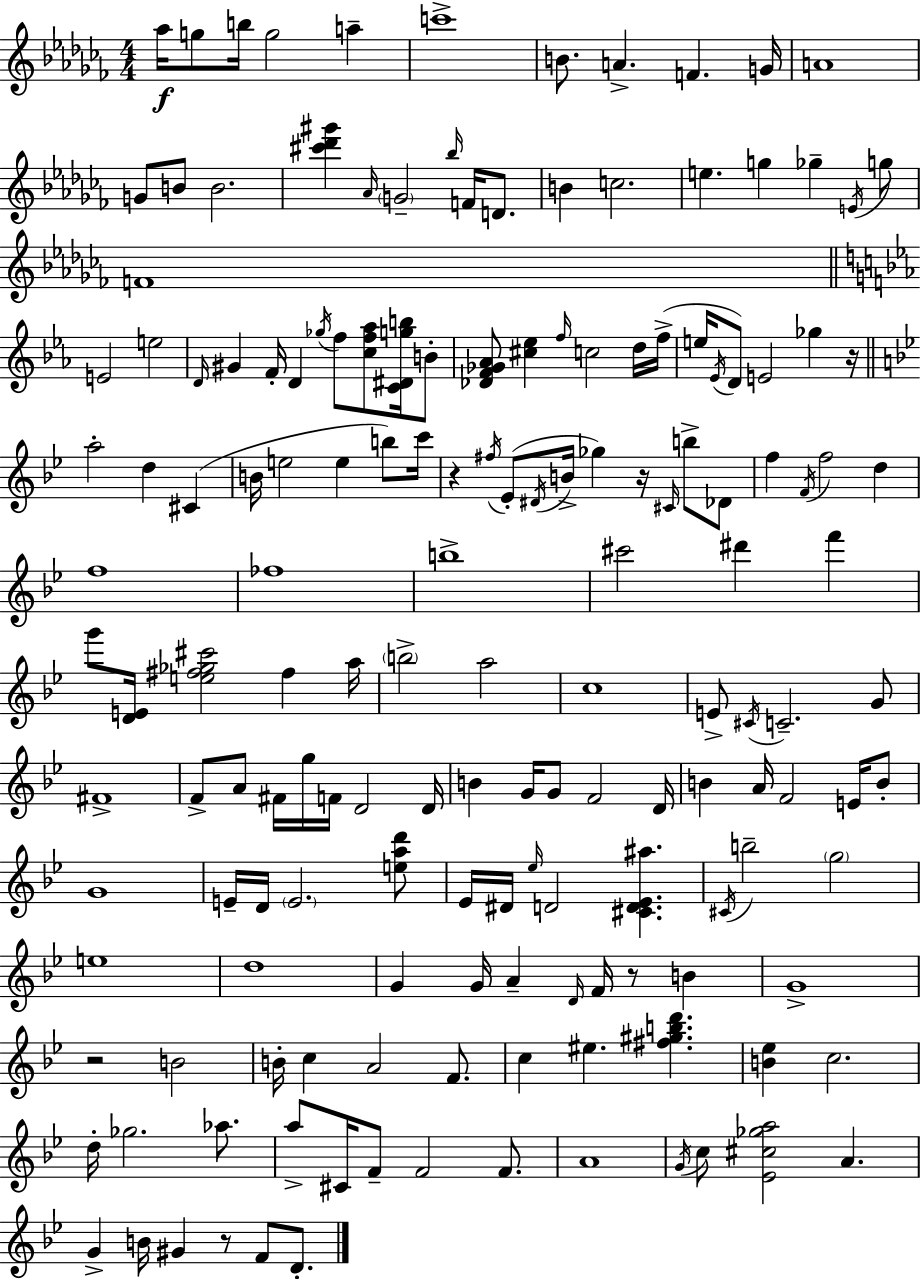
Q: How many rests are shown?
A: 6